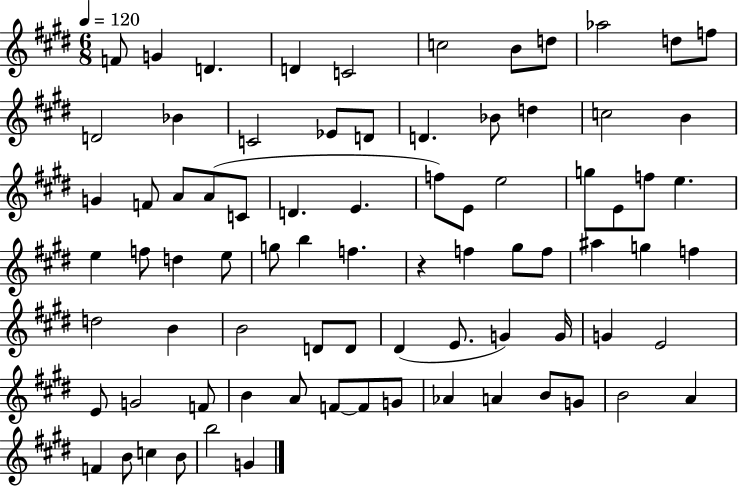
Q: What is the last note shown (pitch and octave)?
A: G4